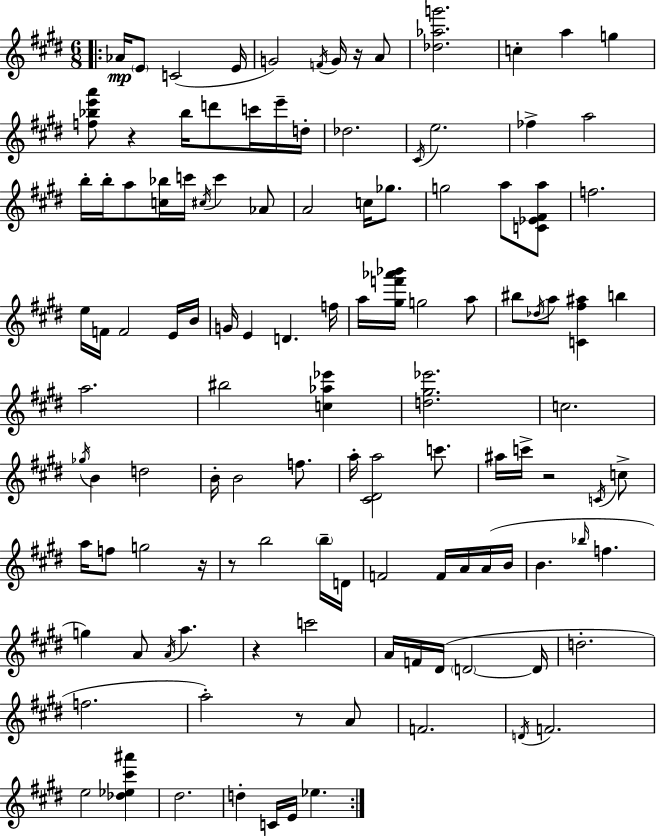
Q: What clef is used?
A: treble